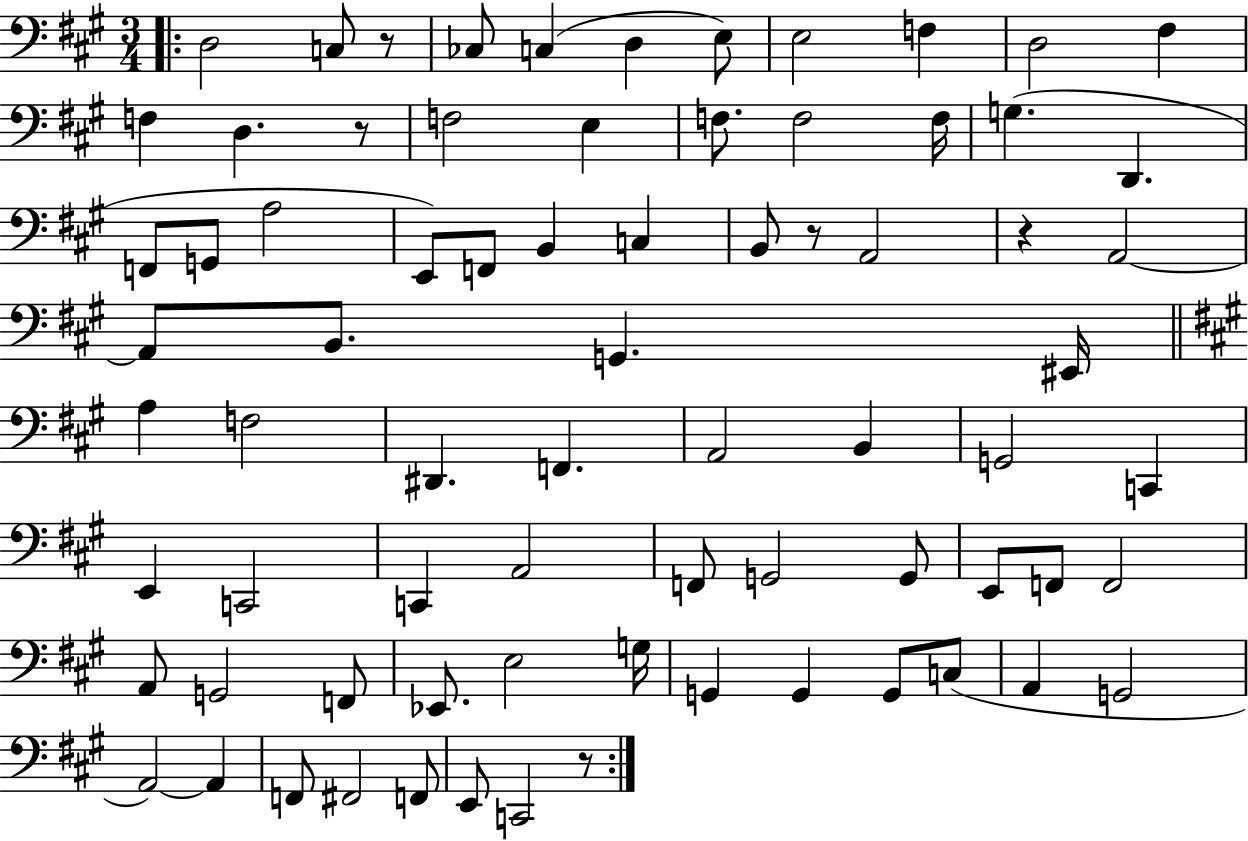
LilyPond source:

{
  \clef bass
  \numericTimeSignature
  \time 3/4
  \key a \major
  \repeat volta 2 { \bar ".|:" d2 c8 r8 | ces8 c4( d4 e8) | e2 f4 | d2 fis4 | \break f4 d4. r8 | f2 e4 | f8. f2 f16 | g4.( d,4. | \break f,8 g,8 a2 | e,8) f,8 b,4 c4 | b,8 r8 a,2 | r4 a,2~ | \break a,8 b,8. g,4. eis,16 | \bar "||" \break \key a \major a4 f2 | dis,4. f,4. | a,2 b,4 | g,2 c,4 | \break e,4 c,2 | c,4 a,2 | f,8 g,2 g,8 | e,8 f,8 f,2 | \break a,8 g,2 f,8 | ees,8. e2 g16 | g,4 g,4 g,8 c8( | a,4 g,2 | \break a,2~) a,4 | f,8 fis,2 f,8 | e,8 c,2 r8 | }
}